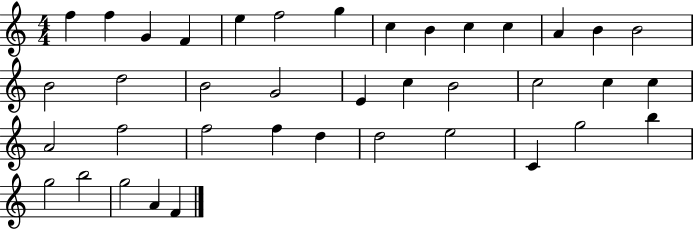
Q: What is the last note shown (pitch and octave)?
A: F4